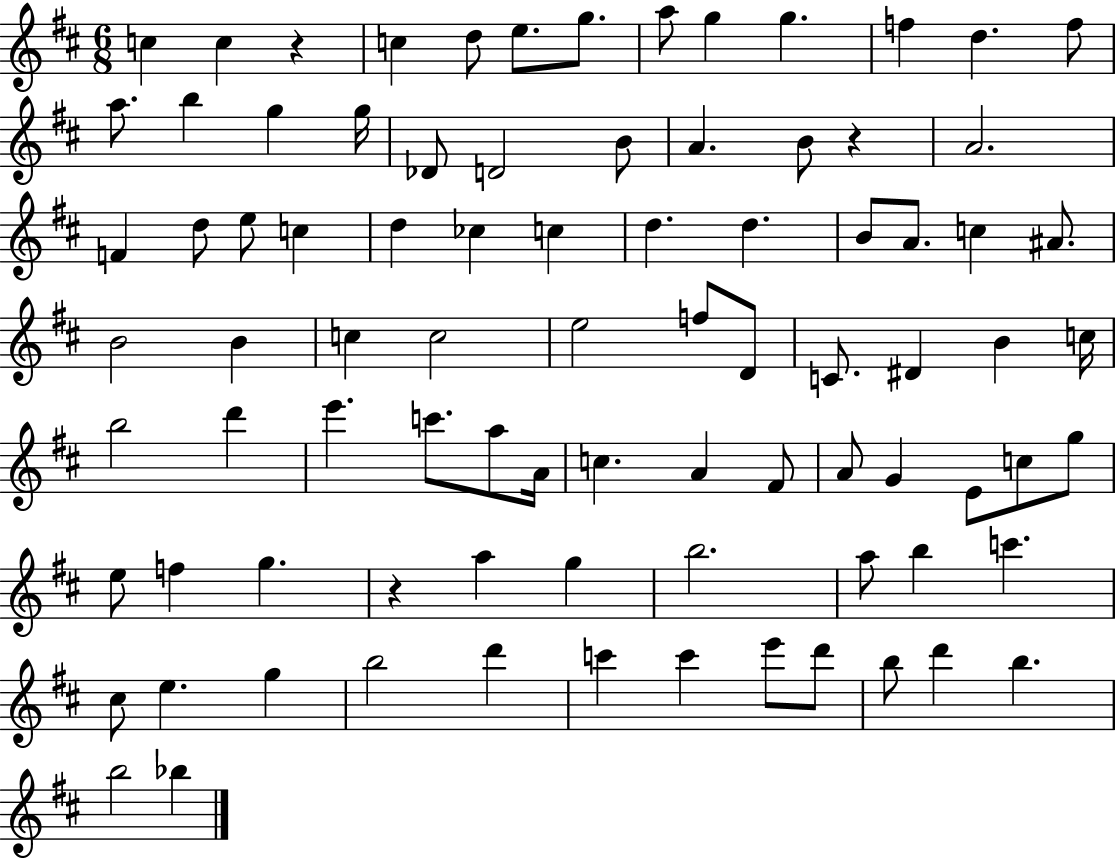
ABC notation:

X:1
T:
M:6/8
L:1/8
K:D
=c2 =c2 z2 | =c2 d e3/2 g3/2 | a g2 g3 | =f2 d3 =f |
a3/2 b2 g2 g/2 | _D =D4 B | A3 B z2 | A6 |
=F2 d e =c2 | d2 _c2 =c2 | d3 d3 | B A3/2 =c2 ^A3/2 |
B4 B2 | =c2 =c4 | e4 =f D | =C3/2 ^D2 B2 =c/2 |
b4 d'2 | e'3 =c'3/2 a A/2 | =c3 A2 F | A G2 E =c g |
e =f2 g3 | z2 a2 g2 | b6 | a b2 =c'3 |
c e3 g2 | b4 d'2 | =c'2 =c'2 e' d' | b d'2 b3 |
b4 _b2 |]